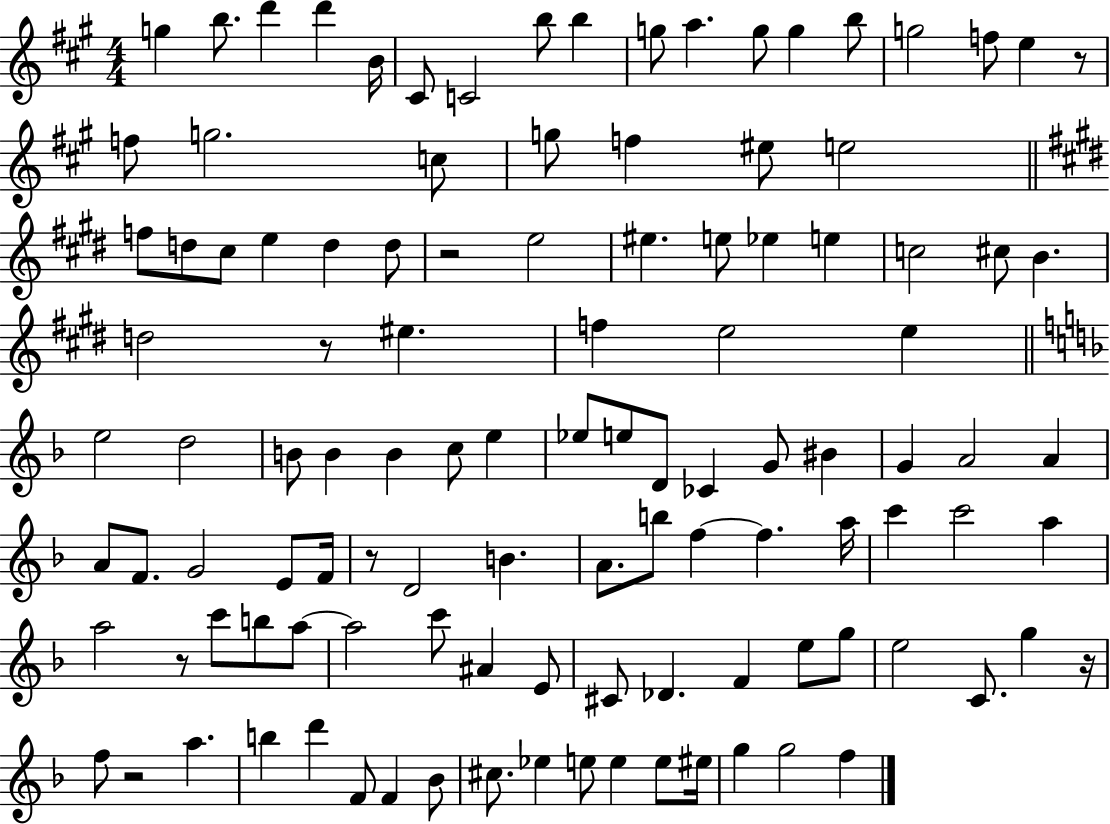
G5/q B5/e. D6/q D6/q B4/s C#4/e C4/h B5/e B5/q G5/e A5/q. G5/e G5/q B5/e G5/h F5/e E5/q R/e F5/e G5/h. C5/e G5/e F5/q E#5/e E5/h F5/e D5/e C#5/e E5/q D5/q D5/e R/h E5/h E#5/q. E5/e Eb5/q E5/q C5/h C#5/e B4/q. D5/h R/e E#5/q. F5/q E5/h E5/q E5/h D5/h B4/e B4/q B4/q C5/e E5/q Eb5/e E5/e D4/e Cb4/q G4/e B#4/q G4/q A4/h A4/q A4/e F4/e. G4/h E4/e F4/s R/e D4/h B4/q. A4/e. B5/e F5/q F5/q. A5/s C6/q C6/h A5/q A5/h R/e C6/e B5/e A5/e A5/h C6/e A#4/q E4/e C#4/e Db4/q. F4/q E5/e G5/e E5/h C4/e. G5/q R/s F5/e R/h A5/q. B5/q D6/q F4/e F4/q Bb4/e C#5/e. Eb5/q E5/e E5/q E5/e E#5/s G5/q G5/h F5/q